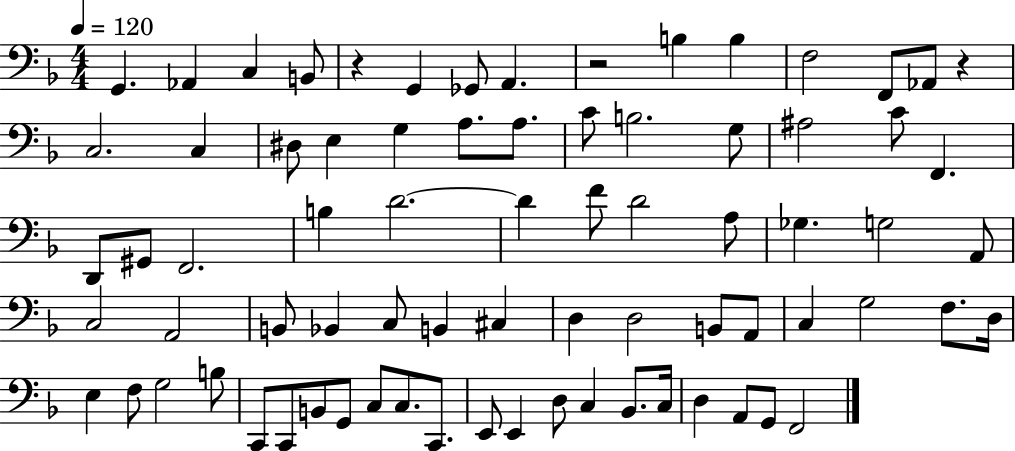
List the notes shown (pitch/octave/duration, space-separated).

G2/q. Ab2/q C3/q B2/e R/q G2/q Gb2/e A2/q. R/h B3/q B3/q F3/h F2/e Ab2/e R/q C3/h. C3/q D#3/e E3/q G3/q A3/e. A3/e. C4/e B3/h. G3/e A#3/h C4/e F2/q. D2/e G#2/e F2/h. B3/q D4/h. D4/q F4/e D4/h A3/e Gb3/q. G3/h A2/e C3/h A2/h B2/e Bb2/q C3/e B2/q C#3/q D3/q D3/h B2/e A2/e C3/q G3/h F3/e. D3/s E3/q F3/e G3/h B3/e C2/e C2/e B2/e G2/e C3/e C3/e. C2/e. E2/e E2/q D3/e C3/q Bb2/e. C3/s D3/q A2/e G2/e F2/h